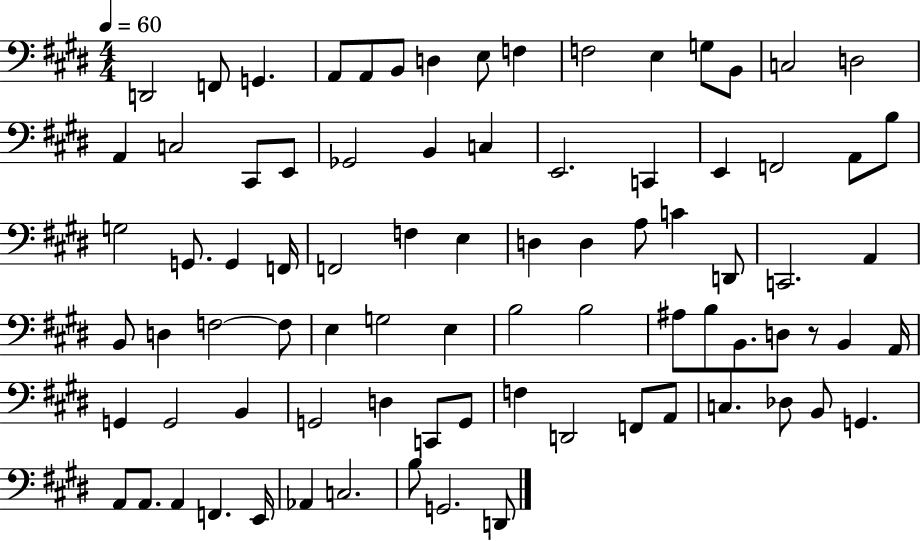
{
  \clef bass
  \numericTimeSignature
  \time 4/4
  \key e \major
  \tempo 4 = 60
  d,2 f,8 g,4. | a,8 a,8 b,8 d4 e8 f4 | f2 e4 g8 b,8 | c2 d2 | \break a,4 c2 cis,8 e,8 | ges,2 b,4 c4 | e,2. c,4 | e,4 f,2 a,8 b8 | \break g2 g,8. g,4 f,16 | f,2 f4 e4 | d4 d4 a8 c'4 d,8 | c,2. a,4 | \break b,8 d4 f2~ f8 | e4 g2 e4 | b2 b2 | ais8 b8 b,8. d8 r8 b,4 a,16 | \break g,4 g,2 b,4 | g,2 d4 c,8 g,8 | f4 d,2 f,8 a,8 | c4. des8 b,8 g,4. | \break a,8 a,8. a,4 f,4. e,16 | aes,4 c2. | b8 g,2. d,8 | \bar "|."
}